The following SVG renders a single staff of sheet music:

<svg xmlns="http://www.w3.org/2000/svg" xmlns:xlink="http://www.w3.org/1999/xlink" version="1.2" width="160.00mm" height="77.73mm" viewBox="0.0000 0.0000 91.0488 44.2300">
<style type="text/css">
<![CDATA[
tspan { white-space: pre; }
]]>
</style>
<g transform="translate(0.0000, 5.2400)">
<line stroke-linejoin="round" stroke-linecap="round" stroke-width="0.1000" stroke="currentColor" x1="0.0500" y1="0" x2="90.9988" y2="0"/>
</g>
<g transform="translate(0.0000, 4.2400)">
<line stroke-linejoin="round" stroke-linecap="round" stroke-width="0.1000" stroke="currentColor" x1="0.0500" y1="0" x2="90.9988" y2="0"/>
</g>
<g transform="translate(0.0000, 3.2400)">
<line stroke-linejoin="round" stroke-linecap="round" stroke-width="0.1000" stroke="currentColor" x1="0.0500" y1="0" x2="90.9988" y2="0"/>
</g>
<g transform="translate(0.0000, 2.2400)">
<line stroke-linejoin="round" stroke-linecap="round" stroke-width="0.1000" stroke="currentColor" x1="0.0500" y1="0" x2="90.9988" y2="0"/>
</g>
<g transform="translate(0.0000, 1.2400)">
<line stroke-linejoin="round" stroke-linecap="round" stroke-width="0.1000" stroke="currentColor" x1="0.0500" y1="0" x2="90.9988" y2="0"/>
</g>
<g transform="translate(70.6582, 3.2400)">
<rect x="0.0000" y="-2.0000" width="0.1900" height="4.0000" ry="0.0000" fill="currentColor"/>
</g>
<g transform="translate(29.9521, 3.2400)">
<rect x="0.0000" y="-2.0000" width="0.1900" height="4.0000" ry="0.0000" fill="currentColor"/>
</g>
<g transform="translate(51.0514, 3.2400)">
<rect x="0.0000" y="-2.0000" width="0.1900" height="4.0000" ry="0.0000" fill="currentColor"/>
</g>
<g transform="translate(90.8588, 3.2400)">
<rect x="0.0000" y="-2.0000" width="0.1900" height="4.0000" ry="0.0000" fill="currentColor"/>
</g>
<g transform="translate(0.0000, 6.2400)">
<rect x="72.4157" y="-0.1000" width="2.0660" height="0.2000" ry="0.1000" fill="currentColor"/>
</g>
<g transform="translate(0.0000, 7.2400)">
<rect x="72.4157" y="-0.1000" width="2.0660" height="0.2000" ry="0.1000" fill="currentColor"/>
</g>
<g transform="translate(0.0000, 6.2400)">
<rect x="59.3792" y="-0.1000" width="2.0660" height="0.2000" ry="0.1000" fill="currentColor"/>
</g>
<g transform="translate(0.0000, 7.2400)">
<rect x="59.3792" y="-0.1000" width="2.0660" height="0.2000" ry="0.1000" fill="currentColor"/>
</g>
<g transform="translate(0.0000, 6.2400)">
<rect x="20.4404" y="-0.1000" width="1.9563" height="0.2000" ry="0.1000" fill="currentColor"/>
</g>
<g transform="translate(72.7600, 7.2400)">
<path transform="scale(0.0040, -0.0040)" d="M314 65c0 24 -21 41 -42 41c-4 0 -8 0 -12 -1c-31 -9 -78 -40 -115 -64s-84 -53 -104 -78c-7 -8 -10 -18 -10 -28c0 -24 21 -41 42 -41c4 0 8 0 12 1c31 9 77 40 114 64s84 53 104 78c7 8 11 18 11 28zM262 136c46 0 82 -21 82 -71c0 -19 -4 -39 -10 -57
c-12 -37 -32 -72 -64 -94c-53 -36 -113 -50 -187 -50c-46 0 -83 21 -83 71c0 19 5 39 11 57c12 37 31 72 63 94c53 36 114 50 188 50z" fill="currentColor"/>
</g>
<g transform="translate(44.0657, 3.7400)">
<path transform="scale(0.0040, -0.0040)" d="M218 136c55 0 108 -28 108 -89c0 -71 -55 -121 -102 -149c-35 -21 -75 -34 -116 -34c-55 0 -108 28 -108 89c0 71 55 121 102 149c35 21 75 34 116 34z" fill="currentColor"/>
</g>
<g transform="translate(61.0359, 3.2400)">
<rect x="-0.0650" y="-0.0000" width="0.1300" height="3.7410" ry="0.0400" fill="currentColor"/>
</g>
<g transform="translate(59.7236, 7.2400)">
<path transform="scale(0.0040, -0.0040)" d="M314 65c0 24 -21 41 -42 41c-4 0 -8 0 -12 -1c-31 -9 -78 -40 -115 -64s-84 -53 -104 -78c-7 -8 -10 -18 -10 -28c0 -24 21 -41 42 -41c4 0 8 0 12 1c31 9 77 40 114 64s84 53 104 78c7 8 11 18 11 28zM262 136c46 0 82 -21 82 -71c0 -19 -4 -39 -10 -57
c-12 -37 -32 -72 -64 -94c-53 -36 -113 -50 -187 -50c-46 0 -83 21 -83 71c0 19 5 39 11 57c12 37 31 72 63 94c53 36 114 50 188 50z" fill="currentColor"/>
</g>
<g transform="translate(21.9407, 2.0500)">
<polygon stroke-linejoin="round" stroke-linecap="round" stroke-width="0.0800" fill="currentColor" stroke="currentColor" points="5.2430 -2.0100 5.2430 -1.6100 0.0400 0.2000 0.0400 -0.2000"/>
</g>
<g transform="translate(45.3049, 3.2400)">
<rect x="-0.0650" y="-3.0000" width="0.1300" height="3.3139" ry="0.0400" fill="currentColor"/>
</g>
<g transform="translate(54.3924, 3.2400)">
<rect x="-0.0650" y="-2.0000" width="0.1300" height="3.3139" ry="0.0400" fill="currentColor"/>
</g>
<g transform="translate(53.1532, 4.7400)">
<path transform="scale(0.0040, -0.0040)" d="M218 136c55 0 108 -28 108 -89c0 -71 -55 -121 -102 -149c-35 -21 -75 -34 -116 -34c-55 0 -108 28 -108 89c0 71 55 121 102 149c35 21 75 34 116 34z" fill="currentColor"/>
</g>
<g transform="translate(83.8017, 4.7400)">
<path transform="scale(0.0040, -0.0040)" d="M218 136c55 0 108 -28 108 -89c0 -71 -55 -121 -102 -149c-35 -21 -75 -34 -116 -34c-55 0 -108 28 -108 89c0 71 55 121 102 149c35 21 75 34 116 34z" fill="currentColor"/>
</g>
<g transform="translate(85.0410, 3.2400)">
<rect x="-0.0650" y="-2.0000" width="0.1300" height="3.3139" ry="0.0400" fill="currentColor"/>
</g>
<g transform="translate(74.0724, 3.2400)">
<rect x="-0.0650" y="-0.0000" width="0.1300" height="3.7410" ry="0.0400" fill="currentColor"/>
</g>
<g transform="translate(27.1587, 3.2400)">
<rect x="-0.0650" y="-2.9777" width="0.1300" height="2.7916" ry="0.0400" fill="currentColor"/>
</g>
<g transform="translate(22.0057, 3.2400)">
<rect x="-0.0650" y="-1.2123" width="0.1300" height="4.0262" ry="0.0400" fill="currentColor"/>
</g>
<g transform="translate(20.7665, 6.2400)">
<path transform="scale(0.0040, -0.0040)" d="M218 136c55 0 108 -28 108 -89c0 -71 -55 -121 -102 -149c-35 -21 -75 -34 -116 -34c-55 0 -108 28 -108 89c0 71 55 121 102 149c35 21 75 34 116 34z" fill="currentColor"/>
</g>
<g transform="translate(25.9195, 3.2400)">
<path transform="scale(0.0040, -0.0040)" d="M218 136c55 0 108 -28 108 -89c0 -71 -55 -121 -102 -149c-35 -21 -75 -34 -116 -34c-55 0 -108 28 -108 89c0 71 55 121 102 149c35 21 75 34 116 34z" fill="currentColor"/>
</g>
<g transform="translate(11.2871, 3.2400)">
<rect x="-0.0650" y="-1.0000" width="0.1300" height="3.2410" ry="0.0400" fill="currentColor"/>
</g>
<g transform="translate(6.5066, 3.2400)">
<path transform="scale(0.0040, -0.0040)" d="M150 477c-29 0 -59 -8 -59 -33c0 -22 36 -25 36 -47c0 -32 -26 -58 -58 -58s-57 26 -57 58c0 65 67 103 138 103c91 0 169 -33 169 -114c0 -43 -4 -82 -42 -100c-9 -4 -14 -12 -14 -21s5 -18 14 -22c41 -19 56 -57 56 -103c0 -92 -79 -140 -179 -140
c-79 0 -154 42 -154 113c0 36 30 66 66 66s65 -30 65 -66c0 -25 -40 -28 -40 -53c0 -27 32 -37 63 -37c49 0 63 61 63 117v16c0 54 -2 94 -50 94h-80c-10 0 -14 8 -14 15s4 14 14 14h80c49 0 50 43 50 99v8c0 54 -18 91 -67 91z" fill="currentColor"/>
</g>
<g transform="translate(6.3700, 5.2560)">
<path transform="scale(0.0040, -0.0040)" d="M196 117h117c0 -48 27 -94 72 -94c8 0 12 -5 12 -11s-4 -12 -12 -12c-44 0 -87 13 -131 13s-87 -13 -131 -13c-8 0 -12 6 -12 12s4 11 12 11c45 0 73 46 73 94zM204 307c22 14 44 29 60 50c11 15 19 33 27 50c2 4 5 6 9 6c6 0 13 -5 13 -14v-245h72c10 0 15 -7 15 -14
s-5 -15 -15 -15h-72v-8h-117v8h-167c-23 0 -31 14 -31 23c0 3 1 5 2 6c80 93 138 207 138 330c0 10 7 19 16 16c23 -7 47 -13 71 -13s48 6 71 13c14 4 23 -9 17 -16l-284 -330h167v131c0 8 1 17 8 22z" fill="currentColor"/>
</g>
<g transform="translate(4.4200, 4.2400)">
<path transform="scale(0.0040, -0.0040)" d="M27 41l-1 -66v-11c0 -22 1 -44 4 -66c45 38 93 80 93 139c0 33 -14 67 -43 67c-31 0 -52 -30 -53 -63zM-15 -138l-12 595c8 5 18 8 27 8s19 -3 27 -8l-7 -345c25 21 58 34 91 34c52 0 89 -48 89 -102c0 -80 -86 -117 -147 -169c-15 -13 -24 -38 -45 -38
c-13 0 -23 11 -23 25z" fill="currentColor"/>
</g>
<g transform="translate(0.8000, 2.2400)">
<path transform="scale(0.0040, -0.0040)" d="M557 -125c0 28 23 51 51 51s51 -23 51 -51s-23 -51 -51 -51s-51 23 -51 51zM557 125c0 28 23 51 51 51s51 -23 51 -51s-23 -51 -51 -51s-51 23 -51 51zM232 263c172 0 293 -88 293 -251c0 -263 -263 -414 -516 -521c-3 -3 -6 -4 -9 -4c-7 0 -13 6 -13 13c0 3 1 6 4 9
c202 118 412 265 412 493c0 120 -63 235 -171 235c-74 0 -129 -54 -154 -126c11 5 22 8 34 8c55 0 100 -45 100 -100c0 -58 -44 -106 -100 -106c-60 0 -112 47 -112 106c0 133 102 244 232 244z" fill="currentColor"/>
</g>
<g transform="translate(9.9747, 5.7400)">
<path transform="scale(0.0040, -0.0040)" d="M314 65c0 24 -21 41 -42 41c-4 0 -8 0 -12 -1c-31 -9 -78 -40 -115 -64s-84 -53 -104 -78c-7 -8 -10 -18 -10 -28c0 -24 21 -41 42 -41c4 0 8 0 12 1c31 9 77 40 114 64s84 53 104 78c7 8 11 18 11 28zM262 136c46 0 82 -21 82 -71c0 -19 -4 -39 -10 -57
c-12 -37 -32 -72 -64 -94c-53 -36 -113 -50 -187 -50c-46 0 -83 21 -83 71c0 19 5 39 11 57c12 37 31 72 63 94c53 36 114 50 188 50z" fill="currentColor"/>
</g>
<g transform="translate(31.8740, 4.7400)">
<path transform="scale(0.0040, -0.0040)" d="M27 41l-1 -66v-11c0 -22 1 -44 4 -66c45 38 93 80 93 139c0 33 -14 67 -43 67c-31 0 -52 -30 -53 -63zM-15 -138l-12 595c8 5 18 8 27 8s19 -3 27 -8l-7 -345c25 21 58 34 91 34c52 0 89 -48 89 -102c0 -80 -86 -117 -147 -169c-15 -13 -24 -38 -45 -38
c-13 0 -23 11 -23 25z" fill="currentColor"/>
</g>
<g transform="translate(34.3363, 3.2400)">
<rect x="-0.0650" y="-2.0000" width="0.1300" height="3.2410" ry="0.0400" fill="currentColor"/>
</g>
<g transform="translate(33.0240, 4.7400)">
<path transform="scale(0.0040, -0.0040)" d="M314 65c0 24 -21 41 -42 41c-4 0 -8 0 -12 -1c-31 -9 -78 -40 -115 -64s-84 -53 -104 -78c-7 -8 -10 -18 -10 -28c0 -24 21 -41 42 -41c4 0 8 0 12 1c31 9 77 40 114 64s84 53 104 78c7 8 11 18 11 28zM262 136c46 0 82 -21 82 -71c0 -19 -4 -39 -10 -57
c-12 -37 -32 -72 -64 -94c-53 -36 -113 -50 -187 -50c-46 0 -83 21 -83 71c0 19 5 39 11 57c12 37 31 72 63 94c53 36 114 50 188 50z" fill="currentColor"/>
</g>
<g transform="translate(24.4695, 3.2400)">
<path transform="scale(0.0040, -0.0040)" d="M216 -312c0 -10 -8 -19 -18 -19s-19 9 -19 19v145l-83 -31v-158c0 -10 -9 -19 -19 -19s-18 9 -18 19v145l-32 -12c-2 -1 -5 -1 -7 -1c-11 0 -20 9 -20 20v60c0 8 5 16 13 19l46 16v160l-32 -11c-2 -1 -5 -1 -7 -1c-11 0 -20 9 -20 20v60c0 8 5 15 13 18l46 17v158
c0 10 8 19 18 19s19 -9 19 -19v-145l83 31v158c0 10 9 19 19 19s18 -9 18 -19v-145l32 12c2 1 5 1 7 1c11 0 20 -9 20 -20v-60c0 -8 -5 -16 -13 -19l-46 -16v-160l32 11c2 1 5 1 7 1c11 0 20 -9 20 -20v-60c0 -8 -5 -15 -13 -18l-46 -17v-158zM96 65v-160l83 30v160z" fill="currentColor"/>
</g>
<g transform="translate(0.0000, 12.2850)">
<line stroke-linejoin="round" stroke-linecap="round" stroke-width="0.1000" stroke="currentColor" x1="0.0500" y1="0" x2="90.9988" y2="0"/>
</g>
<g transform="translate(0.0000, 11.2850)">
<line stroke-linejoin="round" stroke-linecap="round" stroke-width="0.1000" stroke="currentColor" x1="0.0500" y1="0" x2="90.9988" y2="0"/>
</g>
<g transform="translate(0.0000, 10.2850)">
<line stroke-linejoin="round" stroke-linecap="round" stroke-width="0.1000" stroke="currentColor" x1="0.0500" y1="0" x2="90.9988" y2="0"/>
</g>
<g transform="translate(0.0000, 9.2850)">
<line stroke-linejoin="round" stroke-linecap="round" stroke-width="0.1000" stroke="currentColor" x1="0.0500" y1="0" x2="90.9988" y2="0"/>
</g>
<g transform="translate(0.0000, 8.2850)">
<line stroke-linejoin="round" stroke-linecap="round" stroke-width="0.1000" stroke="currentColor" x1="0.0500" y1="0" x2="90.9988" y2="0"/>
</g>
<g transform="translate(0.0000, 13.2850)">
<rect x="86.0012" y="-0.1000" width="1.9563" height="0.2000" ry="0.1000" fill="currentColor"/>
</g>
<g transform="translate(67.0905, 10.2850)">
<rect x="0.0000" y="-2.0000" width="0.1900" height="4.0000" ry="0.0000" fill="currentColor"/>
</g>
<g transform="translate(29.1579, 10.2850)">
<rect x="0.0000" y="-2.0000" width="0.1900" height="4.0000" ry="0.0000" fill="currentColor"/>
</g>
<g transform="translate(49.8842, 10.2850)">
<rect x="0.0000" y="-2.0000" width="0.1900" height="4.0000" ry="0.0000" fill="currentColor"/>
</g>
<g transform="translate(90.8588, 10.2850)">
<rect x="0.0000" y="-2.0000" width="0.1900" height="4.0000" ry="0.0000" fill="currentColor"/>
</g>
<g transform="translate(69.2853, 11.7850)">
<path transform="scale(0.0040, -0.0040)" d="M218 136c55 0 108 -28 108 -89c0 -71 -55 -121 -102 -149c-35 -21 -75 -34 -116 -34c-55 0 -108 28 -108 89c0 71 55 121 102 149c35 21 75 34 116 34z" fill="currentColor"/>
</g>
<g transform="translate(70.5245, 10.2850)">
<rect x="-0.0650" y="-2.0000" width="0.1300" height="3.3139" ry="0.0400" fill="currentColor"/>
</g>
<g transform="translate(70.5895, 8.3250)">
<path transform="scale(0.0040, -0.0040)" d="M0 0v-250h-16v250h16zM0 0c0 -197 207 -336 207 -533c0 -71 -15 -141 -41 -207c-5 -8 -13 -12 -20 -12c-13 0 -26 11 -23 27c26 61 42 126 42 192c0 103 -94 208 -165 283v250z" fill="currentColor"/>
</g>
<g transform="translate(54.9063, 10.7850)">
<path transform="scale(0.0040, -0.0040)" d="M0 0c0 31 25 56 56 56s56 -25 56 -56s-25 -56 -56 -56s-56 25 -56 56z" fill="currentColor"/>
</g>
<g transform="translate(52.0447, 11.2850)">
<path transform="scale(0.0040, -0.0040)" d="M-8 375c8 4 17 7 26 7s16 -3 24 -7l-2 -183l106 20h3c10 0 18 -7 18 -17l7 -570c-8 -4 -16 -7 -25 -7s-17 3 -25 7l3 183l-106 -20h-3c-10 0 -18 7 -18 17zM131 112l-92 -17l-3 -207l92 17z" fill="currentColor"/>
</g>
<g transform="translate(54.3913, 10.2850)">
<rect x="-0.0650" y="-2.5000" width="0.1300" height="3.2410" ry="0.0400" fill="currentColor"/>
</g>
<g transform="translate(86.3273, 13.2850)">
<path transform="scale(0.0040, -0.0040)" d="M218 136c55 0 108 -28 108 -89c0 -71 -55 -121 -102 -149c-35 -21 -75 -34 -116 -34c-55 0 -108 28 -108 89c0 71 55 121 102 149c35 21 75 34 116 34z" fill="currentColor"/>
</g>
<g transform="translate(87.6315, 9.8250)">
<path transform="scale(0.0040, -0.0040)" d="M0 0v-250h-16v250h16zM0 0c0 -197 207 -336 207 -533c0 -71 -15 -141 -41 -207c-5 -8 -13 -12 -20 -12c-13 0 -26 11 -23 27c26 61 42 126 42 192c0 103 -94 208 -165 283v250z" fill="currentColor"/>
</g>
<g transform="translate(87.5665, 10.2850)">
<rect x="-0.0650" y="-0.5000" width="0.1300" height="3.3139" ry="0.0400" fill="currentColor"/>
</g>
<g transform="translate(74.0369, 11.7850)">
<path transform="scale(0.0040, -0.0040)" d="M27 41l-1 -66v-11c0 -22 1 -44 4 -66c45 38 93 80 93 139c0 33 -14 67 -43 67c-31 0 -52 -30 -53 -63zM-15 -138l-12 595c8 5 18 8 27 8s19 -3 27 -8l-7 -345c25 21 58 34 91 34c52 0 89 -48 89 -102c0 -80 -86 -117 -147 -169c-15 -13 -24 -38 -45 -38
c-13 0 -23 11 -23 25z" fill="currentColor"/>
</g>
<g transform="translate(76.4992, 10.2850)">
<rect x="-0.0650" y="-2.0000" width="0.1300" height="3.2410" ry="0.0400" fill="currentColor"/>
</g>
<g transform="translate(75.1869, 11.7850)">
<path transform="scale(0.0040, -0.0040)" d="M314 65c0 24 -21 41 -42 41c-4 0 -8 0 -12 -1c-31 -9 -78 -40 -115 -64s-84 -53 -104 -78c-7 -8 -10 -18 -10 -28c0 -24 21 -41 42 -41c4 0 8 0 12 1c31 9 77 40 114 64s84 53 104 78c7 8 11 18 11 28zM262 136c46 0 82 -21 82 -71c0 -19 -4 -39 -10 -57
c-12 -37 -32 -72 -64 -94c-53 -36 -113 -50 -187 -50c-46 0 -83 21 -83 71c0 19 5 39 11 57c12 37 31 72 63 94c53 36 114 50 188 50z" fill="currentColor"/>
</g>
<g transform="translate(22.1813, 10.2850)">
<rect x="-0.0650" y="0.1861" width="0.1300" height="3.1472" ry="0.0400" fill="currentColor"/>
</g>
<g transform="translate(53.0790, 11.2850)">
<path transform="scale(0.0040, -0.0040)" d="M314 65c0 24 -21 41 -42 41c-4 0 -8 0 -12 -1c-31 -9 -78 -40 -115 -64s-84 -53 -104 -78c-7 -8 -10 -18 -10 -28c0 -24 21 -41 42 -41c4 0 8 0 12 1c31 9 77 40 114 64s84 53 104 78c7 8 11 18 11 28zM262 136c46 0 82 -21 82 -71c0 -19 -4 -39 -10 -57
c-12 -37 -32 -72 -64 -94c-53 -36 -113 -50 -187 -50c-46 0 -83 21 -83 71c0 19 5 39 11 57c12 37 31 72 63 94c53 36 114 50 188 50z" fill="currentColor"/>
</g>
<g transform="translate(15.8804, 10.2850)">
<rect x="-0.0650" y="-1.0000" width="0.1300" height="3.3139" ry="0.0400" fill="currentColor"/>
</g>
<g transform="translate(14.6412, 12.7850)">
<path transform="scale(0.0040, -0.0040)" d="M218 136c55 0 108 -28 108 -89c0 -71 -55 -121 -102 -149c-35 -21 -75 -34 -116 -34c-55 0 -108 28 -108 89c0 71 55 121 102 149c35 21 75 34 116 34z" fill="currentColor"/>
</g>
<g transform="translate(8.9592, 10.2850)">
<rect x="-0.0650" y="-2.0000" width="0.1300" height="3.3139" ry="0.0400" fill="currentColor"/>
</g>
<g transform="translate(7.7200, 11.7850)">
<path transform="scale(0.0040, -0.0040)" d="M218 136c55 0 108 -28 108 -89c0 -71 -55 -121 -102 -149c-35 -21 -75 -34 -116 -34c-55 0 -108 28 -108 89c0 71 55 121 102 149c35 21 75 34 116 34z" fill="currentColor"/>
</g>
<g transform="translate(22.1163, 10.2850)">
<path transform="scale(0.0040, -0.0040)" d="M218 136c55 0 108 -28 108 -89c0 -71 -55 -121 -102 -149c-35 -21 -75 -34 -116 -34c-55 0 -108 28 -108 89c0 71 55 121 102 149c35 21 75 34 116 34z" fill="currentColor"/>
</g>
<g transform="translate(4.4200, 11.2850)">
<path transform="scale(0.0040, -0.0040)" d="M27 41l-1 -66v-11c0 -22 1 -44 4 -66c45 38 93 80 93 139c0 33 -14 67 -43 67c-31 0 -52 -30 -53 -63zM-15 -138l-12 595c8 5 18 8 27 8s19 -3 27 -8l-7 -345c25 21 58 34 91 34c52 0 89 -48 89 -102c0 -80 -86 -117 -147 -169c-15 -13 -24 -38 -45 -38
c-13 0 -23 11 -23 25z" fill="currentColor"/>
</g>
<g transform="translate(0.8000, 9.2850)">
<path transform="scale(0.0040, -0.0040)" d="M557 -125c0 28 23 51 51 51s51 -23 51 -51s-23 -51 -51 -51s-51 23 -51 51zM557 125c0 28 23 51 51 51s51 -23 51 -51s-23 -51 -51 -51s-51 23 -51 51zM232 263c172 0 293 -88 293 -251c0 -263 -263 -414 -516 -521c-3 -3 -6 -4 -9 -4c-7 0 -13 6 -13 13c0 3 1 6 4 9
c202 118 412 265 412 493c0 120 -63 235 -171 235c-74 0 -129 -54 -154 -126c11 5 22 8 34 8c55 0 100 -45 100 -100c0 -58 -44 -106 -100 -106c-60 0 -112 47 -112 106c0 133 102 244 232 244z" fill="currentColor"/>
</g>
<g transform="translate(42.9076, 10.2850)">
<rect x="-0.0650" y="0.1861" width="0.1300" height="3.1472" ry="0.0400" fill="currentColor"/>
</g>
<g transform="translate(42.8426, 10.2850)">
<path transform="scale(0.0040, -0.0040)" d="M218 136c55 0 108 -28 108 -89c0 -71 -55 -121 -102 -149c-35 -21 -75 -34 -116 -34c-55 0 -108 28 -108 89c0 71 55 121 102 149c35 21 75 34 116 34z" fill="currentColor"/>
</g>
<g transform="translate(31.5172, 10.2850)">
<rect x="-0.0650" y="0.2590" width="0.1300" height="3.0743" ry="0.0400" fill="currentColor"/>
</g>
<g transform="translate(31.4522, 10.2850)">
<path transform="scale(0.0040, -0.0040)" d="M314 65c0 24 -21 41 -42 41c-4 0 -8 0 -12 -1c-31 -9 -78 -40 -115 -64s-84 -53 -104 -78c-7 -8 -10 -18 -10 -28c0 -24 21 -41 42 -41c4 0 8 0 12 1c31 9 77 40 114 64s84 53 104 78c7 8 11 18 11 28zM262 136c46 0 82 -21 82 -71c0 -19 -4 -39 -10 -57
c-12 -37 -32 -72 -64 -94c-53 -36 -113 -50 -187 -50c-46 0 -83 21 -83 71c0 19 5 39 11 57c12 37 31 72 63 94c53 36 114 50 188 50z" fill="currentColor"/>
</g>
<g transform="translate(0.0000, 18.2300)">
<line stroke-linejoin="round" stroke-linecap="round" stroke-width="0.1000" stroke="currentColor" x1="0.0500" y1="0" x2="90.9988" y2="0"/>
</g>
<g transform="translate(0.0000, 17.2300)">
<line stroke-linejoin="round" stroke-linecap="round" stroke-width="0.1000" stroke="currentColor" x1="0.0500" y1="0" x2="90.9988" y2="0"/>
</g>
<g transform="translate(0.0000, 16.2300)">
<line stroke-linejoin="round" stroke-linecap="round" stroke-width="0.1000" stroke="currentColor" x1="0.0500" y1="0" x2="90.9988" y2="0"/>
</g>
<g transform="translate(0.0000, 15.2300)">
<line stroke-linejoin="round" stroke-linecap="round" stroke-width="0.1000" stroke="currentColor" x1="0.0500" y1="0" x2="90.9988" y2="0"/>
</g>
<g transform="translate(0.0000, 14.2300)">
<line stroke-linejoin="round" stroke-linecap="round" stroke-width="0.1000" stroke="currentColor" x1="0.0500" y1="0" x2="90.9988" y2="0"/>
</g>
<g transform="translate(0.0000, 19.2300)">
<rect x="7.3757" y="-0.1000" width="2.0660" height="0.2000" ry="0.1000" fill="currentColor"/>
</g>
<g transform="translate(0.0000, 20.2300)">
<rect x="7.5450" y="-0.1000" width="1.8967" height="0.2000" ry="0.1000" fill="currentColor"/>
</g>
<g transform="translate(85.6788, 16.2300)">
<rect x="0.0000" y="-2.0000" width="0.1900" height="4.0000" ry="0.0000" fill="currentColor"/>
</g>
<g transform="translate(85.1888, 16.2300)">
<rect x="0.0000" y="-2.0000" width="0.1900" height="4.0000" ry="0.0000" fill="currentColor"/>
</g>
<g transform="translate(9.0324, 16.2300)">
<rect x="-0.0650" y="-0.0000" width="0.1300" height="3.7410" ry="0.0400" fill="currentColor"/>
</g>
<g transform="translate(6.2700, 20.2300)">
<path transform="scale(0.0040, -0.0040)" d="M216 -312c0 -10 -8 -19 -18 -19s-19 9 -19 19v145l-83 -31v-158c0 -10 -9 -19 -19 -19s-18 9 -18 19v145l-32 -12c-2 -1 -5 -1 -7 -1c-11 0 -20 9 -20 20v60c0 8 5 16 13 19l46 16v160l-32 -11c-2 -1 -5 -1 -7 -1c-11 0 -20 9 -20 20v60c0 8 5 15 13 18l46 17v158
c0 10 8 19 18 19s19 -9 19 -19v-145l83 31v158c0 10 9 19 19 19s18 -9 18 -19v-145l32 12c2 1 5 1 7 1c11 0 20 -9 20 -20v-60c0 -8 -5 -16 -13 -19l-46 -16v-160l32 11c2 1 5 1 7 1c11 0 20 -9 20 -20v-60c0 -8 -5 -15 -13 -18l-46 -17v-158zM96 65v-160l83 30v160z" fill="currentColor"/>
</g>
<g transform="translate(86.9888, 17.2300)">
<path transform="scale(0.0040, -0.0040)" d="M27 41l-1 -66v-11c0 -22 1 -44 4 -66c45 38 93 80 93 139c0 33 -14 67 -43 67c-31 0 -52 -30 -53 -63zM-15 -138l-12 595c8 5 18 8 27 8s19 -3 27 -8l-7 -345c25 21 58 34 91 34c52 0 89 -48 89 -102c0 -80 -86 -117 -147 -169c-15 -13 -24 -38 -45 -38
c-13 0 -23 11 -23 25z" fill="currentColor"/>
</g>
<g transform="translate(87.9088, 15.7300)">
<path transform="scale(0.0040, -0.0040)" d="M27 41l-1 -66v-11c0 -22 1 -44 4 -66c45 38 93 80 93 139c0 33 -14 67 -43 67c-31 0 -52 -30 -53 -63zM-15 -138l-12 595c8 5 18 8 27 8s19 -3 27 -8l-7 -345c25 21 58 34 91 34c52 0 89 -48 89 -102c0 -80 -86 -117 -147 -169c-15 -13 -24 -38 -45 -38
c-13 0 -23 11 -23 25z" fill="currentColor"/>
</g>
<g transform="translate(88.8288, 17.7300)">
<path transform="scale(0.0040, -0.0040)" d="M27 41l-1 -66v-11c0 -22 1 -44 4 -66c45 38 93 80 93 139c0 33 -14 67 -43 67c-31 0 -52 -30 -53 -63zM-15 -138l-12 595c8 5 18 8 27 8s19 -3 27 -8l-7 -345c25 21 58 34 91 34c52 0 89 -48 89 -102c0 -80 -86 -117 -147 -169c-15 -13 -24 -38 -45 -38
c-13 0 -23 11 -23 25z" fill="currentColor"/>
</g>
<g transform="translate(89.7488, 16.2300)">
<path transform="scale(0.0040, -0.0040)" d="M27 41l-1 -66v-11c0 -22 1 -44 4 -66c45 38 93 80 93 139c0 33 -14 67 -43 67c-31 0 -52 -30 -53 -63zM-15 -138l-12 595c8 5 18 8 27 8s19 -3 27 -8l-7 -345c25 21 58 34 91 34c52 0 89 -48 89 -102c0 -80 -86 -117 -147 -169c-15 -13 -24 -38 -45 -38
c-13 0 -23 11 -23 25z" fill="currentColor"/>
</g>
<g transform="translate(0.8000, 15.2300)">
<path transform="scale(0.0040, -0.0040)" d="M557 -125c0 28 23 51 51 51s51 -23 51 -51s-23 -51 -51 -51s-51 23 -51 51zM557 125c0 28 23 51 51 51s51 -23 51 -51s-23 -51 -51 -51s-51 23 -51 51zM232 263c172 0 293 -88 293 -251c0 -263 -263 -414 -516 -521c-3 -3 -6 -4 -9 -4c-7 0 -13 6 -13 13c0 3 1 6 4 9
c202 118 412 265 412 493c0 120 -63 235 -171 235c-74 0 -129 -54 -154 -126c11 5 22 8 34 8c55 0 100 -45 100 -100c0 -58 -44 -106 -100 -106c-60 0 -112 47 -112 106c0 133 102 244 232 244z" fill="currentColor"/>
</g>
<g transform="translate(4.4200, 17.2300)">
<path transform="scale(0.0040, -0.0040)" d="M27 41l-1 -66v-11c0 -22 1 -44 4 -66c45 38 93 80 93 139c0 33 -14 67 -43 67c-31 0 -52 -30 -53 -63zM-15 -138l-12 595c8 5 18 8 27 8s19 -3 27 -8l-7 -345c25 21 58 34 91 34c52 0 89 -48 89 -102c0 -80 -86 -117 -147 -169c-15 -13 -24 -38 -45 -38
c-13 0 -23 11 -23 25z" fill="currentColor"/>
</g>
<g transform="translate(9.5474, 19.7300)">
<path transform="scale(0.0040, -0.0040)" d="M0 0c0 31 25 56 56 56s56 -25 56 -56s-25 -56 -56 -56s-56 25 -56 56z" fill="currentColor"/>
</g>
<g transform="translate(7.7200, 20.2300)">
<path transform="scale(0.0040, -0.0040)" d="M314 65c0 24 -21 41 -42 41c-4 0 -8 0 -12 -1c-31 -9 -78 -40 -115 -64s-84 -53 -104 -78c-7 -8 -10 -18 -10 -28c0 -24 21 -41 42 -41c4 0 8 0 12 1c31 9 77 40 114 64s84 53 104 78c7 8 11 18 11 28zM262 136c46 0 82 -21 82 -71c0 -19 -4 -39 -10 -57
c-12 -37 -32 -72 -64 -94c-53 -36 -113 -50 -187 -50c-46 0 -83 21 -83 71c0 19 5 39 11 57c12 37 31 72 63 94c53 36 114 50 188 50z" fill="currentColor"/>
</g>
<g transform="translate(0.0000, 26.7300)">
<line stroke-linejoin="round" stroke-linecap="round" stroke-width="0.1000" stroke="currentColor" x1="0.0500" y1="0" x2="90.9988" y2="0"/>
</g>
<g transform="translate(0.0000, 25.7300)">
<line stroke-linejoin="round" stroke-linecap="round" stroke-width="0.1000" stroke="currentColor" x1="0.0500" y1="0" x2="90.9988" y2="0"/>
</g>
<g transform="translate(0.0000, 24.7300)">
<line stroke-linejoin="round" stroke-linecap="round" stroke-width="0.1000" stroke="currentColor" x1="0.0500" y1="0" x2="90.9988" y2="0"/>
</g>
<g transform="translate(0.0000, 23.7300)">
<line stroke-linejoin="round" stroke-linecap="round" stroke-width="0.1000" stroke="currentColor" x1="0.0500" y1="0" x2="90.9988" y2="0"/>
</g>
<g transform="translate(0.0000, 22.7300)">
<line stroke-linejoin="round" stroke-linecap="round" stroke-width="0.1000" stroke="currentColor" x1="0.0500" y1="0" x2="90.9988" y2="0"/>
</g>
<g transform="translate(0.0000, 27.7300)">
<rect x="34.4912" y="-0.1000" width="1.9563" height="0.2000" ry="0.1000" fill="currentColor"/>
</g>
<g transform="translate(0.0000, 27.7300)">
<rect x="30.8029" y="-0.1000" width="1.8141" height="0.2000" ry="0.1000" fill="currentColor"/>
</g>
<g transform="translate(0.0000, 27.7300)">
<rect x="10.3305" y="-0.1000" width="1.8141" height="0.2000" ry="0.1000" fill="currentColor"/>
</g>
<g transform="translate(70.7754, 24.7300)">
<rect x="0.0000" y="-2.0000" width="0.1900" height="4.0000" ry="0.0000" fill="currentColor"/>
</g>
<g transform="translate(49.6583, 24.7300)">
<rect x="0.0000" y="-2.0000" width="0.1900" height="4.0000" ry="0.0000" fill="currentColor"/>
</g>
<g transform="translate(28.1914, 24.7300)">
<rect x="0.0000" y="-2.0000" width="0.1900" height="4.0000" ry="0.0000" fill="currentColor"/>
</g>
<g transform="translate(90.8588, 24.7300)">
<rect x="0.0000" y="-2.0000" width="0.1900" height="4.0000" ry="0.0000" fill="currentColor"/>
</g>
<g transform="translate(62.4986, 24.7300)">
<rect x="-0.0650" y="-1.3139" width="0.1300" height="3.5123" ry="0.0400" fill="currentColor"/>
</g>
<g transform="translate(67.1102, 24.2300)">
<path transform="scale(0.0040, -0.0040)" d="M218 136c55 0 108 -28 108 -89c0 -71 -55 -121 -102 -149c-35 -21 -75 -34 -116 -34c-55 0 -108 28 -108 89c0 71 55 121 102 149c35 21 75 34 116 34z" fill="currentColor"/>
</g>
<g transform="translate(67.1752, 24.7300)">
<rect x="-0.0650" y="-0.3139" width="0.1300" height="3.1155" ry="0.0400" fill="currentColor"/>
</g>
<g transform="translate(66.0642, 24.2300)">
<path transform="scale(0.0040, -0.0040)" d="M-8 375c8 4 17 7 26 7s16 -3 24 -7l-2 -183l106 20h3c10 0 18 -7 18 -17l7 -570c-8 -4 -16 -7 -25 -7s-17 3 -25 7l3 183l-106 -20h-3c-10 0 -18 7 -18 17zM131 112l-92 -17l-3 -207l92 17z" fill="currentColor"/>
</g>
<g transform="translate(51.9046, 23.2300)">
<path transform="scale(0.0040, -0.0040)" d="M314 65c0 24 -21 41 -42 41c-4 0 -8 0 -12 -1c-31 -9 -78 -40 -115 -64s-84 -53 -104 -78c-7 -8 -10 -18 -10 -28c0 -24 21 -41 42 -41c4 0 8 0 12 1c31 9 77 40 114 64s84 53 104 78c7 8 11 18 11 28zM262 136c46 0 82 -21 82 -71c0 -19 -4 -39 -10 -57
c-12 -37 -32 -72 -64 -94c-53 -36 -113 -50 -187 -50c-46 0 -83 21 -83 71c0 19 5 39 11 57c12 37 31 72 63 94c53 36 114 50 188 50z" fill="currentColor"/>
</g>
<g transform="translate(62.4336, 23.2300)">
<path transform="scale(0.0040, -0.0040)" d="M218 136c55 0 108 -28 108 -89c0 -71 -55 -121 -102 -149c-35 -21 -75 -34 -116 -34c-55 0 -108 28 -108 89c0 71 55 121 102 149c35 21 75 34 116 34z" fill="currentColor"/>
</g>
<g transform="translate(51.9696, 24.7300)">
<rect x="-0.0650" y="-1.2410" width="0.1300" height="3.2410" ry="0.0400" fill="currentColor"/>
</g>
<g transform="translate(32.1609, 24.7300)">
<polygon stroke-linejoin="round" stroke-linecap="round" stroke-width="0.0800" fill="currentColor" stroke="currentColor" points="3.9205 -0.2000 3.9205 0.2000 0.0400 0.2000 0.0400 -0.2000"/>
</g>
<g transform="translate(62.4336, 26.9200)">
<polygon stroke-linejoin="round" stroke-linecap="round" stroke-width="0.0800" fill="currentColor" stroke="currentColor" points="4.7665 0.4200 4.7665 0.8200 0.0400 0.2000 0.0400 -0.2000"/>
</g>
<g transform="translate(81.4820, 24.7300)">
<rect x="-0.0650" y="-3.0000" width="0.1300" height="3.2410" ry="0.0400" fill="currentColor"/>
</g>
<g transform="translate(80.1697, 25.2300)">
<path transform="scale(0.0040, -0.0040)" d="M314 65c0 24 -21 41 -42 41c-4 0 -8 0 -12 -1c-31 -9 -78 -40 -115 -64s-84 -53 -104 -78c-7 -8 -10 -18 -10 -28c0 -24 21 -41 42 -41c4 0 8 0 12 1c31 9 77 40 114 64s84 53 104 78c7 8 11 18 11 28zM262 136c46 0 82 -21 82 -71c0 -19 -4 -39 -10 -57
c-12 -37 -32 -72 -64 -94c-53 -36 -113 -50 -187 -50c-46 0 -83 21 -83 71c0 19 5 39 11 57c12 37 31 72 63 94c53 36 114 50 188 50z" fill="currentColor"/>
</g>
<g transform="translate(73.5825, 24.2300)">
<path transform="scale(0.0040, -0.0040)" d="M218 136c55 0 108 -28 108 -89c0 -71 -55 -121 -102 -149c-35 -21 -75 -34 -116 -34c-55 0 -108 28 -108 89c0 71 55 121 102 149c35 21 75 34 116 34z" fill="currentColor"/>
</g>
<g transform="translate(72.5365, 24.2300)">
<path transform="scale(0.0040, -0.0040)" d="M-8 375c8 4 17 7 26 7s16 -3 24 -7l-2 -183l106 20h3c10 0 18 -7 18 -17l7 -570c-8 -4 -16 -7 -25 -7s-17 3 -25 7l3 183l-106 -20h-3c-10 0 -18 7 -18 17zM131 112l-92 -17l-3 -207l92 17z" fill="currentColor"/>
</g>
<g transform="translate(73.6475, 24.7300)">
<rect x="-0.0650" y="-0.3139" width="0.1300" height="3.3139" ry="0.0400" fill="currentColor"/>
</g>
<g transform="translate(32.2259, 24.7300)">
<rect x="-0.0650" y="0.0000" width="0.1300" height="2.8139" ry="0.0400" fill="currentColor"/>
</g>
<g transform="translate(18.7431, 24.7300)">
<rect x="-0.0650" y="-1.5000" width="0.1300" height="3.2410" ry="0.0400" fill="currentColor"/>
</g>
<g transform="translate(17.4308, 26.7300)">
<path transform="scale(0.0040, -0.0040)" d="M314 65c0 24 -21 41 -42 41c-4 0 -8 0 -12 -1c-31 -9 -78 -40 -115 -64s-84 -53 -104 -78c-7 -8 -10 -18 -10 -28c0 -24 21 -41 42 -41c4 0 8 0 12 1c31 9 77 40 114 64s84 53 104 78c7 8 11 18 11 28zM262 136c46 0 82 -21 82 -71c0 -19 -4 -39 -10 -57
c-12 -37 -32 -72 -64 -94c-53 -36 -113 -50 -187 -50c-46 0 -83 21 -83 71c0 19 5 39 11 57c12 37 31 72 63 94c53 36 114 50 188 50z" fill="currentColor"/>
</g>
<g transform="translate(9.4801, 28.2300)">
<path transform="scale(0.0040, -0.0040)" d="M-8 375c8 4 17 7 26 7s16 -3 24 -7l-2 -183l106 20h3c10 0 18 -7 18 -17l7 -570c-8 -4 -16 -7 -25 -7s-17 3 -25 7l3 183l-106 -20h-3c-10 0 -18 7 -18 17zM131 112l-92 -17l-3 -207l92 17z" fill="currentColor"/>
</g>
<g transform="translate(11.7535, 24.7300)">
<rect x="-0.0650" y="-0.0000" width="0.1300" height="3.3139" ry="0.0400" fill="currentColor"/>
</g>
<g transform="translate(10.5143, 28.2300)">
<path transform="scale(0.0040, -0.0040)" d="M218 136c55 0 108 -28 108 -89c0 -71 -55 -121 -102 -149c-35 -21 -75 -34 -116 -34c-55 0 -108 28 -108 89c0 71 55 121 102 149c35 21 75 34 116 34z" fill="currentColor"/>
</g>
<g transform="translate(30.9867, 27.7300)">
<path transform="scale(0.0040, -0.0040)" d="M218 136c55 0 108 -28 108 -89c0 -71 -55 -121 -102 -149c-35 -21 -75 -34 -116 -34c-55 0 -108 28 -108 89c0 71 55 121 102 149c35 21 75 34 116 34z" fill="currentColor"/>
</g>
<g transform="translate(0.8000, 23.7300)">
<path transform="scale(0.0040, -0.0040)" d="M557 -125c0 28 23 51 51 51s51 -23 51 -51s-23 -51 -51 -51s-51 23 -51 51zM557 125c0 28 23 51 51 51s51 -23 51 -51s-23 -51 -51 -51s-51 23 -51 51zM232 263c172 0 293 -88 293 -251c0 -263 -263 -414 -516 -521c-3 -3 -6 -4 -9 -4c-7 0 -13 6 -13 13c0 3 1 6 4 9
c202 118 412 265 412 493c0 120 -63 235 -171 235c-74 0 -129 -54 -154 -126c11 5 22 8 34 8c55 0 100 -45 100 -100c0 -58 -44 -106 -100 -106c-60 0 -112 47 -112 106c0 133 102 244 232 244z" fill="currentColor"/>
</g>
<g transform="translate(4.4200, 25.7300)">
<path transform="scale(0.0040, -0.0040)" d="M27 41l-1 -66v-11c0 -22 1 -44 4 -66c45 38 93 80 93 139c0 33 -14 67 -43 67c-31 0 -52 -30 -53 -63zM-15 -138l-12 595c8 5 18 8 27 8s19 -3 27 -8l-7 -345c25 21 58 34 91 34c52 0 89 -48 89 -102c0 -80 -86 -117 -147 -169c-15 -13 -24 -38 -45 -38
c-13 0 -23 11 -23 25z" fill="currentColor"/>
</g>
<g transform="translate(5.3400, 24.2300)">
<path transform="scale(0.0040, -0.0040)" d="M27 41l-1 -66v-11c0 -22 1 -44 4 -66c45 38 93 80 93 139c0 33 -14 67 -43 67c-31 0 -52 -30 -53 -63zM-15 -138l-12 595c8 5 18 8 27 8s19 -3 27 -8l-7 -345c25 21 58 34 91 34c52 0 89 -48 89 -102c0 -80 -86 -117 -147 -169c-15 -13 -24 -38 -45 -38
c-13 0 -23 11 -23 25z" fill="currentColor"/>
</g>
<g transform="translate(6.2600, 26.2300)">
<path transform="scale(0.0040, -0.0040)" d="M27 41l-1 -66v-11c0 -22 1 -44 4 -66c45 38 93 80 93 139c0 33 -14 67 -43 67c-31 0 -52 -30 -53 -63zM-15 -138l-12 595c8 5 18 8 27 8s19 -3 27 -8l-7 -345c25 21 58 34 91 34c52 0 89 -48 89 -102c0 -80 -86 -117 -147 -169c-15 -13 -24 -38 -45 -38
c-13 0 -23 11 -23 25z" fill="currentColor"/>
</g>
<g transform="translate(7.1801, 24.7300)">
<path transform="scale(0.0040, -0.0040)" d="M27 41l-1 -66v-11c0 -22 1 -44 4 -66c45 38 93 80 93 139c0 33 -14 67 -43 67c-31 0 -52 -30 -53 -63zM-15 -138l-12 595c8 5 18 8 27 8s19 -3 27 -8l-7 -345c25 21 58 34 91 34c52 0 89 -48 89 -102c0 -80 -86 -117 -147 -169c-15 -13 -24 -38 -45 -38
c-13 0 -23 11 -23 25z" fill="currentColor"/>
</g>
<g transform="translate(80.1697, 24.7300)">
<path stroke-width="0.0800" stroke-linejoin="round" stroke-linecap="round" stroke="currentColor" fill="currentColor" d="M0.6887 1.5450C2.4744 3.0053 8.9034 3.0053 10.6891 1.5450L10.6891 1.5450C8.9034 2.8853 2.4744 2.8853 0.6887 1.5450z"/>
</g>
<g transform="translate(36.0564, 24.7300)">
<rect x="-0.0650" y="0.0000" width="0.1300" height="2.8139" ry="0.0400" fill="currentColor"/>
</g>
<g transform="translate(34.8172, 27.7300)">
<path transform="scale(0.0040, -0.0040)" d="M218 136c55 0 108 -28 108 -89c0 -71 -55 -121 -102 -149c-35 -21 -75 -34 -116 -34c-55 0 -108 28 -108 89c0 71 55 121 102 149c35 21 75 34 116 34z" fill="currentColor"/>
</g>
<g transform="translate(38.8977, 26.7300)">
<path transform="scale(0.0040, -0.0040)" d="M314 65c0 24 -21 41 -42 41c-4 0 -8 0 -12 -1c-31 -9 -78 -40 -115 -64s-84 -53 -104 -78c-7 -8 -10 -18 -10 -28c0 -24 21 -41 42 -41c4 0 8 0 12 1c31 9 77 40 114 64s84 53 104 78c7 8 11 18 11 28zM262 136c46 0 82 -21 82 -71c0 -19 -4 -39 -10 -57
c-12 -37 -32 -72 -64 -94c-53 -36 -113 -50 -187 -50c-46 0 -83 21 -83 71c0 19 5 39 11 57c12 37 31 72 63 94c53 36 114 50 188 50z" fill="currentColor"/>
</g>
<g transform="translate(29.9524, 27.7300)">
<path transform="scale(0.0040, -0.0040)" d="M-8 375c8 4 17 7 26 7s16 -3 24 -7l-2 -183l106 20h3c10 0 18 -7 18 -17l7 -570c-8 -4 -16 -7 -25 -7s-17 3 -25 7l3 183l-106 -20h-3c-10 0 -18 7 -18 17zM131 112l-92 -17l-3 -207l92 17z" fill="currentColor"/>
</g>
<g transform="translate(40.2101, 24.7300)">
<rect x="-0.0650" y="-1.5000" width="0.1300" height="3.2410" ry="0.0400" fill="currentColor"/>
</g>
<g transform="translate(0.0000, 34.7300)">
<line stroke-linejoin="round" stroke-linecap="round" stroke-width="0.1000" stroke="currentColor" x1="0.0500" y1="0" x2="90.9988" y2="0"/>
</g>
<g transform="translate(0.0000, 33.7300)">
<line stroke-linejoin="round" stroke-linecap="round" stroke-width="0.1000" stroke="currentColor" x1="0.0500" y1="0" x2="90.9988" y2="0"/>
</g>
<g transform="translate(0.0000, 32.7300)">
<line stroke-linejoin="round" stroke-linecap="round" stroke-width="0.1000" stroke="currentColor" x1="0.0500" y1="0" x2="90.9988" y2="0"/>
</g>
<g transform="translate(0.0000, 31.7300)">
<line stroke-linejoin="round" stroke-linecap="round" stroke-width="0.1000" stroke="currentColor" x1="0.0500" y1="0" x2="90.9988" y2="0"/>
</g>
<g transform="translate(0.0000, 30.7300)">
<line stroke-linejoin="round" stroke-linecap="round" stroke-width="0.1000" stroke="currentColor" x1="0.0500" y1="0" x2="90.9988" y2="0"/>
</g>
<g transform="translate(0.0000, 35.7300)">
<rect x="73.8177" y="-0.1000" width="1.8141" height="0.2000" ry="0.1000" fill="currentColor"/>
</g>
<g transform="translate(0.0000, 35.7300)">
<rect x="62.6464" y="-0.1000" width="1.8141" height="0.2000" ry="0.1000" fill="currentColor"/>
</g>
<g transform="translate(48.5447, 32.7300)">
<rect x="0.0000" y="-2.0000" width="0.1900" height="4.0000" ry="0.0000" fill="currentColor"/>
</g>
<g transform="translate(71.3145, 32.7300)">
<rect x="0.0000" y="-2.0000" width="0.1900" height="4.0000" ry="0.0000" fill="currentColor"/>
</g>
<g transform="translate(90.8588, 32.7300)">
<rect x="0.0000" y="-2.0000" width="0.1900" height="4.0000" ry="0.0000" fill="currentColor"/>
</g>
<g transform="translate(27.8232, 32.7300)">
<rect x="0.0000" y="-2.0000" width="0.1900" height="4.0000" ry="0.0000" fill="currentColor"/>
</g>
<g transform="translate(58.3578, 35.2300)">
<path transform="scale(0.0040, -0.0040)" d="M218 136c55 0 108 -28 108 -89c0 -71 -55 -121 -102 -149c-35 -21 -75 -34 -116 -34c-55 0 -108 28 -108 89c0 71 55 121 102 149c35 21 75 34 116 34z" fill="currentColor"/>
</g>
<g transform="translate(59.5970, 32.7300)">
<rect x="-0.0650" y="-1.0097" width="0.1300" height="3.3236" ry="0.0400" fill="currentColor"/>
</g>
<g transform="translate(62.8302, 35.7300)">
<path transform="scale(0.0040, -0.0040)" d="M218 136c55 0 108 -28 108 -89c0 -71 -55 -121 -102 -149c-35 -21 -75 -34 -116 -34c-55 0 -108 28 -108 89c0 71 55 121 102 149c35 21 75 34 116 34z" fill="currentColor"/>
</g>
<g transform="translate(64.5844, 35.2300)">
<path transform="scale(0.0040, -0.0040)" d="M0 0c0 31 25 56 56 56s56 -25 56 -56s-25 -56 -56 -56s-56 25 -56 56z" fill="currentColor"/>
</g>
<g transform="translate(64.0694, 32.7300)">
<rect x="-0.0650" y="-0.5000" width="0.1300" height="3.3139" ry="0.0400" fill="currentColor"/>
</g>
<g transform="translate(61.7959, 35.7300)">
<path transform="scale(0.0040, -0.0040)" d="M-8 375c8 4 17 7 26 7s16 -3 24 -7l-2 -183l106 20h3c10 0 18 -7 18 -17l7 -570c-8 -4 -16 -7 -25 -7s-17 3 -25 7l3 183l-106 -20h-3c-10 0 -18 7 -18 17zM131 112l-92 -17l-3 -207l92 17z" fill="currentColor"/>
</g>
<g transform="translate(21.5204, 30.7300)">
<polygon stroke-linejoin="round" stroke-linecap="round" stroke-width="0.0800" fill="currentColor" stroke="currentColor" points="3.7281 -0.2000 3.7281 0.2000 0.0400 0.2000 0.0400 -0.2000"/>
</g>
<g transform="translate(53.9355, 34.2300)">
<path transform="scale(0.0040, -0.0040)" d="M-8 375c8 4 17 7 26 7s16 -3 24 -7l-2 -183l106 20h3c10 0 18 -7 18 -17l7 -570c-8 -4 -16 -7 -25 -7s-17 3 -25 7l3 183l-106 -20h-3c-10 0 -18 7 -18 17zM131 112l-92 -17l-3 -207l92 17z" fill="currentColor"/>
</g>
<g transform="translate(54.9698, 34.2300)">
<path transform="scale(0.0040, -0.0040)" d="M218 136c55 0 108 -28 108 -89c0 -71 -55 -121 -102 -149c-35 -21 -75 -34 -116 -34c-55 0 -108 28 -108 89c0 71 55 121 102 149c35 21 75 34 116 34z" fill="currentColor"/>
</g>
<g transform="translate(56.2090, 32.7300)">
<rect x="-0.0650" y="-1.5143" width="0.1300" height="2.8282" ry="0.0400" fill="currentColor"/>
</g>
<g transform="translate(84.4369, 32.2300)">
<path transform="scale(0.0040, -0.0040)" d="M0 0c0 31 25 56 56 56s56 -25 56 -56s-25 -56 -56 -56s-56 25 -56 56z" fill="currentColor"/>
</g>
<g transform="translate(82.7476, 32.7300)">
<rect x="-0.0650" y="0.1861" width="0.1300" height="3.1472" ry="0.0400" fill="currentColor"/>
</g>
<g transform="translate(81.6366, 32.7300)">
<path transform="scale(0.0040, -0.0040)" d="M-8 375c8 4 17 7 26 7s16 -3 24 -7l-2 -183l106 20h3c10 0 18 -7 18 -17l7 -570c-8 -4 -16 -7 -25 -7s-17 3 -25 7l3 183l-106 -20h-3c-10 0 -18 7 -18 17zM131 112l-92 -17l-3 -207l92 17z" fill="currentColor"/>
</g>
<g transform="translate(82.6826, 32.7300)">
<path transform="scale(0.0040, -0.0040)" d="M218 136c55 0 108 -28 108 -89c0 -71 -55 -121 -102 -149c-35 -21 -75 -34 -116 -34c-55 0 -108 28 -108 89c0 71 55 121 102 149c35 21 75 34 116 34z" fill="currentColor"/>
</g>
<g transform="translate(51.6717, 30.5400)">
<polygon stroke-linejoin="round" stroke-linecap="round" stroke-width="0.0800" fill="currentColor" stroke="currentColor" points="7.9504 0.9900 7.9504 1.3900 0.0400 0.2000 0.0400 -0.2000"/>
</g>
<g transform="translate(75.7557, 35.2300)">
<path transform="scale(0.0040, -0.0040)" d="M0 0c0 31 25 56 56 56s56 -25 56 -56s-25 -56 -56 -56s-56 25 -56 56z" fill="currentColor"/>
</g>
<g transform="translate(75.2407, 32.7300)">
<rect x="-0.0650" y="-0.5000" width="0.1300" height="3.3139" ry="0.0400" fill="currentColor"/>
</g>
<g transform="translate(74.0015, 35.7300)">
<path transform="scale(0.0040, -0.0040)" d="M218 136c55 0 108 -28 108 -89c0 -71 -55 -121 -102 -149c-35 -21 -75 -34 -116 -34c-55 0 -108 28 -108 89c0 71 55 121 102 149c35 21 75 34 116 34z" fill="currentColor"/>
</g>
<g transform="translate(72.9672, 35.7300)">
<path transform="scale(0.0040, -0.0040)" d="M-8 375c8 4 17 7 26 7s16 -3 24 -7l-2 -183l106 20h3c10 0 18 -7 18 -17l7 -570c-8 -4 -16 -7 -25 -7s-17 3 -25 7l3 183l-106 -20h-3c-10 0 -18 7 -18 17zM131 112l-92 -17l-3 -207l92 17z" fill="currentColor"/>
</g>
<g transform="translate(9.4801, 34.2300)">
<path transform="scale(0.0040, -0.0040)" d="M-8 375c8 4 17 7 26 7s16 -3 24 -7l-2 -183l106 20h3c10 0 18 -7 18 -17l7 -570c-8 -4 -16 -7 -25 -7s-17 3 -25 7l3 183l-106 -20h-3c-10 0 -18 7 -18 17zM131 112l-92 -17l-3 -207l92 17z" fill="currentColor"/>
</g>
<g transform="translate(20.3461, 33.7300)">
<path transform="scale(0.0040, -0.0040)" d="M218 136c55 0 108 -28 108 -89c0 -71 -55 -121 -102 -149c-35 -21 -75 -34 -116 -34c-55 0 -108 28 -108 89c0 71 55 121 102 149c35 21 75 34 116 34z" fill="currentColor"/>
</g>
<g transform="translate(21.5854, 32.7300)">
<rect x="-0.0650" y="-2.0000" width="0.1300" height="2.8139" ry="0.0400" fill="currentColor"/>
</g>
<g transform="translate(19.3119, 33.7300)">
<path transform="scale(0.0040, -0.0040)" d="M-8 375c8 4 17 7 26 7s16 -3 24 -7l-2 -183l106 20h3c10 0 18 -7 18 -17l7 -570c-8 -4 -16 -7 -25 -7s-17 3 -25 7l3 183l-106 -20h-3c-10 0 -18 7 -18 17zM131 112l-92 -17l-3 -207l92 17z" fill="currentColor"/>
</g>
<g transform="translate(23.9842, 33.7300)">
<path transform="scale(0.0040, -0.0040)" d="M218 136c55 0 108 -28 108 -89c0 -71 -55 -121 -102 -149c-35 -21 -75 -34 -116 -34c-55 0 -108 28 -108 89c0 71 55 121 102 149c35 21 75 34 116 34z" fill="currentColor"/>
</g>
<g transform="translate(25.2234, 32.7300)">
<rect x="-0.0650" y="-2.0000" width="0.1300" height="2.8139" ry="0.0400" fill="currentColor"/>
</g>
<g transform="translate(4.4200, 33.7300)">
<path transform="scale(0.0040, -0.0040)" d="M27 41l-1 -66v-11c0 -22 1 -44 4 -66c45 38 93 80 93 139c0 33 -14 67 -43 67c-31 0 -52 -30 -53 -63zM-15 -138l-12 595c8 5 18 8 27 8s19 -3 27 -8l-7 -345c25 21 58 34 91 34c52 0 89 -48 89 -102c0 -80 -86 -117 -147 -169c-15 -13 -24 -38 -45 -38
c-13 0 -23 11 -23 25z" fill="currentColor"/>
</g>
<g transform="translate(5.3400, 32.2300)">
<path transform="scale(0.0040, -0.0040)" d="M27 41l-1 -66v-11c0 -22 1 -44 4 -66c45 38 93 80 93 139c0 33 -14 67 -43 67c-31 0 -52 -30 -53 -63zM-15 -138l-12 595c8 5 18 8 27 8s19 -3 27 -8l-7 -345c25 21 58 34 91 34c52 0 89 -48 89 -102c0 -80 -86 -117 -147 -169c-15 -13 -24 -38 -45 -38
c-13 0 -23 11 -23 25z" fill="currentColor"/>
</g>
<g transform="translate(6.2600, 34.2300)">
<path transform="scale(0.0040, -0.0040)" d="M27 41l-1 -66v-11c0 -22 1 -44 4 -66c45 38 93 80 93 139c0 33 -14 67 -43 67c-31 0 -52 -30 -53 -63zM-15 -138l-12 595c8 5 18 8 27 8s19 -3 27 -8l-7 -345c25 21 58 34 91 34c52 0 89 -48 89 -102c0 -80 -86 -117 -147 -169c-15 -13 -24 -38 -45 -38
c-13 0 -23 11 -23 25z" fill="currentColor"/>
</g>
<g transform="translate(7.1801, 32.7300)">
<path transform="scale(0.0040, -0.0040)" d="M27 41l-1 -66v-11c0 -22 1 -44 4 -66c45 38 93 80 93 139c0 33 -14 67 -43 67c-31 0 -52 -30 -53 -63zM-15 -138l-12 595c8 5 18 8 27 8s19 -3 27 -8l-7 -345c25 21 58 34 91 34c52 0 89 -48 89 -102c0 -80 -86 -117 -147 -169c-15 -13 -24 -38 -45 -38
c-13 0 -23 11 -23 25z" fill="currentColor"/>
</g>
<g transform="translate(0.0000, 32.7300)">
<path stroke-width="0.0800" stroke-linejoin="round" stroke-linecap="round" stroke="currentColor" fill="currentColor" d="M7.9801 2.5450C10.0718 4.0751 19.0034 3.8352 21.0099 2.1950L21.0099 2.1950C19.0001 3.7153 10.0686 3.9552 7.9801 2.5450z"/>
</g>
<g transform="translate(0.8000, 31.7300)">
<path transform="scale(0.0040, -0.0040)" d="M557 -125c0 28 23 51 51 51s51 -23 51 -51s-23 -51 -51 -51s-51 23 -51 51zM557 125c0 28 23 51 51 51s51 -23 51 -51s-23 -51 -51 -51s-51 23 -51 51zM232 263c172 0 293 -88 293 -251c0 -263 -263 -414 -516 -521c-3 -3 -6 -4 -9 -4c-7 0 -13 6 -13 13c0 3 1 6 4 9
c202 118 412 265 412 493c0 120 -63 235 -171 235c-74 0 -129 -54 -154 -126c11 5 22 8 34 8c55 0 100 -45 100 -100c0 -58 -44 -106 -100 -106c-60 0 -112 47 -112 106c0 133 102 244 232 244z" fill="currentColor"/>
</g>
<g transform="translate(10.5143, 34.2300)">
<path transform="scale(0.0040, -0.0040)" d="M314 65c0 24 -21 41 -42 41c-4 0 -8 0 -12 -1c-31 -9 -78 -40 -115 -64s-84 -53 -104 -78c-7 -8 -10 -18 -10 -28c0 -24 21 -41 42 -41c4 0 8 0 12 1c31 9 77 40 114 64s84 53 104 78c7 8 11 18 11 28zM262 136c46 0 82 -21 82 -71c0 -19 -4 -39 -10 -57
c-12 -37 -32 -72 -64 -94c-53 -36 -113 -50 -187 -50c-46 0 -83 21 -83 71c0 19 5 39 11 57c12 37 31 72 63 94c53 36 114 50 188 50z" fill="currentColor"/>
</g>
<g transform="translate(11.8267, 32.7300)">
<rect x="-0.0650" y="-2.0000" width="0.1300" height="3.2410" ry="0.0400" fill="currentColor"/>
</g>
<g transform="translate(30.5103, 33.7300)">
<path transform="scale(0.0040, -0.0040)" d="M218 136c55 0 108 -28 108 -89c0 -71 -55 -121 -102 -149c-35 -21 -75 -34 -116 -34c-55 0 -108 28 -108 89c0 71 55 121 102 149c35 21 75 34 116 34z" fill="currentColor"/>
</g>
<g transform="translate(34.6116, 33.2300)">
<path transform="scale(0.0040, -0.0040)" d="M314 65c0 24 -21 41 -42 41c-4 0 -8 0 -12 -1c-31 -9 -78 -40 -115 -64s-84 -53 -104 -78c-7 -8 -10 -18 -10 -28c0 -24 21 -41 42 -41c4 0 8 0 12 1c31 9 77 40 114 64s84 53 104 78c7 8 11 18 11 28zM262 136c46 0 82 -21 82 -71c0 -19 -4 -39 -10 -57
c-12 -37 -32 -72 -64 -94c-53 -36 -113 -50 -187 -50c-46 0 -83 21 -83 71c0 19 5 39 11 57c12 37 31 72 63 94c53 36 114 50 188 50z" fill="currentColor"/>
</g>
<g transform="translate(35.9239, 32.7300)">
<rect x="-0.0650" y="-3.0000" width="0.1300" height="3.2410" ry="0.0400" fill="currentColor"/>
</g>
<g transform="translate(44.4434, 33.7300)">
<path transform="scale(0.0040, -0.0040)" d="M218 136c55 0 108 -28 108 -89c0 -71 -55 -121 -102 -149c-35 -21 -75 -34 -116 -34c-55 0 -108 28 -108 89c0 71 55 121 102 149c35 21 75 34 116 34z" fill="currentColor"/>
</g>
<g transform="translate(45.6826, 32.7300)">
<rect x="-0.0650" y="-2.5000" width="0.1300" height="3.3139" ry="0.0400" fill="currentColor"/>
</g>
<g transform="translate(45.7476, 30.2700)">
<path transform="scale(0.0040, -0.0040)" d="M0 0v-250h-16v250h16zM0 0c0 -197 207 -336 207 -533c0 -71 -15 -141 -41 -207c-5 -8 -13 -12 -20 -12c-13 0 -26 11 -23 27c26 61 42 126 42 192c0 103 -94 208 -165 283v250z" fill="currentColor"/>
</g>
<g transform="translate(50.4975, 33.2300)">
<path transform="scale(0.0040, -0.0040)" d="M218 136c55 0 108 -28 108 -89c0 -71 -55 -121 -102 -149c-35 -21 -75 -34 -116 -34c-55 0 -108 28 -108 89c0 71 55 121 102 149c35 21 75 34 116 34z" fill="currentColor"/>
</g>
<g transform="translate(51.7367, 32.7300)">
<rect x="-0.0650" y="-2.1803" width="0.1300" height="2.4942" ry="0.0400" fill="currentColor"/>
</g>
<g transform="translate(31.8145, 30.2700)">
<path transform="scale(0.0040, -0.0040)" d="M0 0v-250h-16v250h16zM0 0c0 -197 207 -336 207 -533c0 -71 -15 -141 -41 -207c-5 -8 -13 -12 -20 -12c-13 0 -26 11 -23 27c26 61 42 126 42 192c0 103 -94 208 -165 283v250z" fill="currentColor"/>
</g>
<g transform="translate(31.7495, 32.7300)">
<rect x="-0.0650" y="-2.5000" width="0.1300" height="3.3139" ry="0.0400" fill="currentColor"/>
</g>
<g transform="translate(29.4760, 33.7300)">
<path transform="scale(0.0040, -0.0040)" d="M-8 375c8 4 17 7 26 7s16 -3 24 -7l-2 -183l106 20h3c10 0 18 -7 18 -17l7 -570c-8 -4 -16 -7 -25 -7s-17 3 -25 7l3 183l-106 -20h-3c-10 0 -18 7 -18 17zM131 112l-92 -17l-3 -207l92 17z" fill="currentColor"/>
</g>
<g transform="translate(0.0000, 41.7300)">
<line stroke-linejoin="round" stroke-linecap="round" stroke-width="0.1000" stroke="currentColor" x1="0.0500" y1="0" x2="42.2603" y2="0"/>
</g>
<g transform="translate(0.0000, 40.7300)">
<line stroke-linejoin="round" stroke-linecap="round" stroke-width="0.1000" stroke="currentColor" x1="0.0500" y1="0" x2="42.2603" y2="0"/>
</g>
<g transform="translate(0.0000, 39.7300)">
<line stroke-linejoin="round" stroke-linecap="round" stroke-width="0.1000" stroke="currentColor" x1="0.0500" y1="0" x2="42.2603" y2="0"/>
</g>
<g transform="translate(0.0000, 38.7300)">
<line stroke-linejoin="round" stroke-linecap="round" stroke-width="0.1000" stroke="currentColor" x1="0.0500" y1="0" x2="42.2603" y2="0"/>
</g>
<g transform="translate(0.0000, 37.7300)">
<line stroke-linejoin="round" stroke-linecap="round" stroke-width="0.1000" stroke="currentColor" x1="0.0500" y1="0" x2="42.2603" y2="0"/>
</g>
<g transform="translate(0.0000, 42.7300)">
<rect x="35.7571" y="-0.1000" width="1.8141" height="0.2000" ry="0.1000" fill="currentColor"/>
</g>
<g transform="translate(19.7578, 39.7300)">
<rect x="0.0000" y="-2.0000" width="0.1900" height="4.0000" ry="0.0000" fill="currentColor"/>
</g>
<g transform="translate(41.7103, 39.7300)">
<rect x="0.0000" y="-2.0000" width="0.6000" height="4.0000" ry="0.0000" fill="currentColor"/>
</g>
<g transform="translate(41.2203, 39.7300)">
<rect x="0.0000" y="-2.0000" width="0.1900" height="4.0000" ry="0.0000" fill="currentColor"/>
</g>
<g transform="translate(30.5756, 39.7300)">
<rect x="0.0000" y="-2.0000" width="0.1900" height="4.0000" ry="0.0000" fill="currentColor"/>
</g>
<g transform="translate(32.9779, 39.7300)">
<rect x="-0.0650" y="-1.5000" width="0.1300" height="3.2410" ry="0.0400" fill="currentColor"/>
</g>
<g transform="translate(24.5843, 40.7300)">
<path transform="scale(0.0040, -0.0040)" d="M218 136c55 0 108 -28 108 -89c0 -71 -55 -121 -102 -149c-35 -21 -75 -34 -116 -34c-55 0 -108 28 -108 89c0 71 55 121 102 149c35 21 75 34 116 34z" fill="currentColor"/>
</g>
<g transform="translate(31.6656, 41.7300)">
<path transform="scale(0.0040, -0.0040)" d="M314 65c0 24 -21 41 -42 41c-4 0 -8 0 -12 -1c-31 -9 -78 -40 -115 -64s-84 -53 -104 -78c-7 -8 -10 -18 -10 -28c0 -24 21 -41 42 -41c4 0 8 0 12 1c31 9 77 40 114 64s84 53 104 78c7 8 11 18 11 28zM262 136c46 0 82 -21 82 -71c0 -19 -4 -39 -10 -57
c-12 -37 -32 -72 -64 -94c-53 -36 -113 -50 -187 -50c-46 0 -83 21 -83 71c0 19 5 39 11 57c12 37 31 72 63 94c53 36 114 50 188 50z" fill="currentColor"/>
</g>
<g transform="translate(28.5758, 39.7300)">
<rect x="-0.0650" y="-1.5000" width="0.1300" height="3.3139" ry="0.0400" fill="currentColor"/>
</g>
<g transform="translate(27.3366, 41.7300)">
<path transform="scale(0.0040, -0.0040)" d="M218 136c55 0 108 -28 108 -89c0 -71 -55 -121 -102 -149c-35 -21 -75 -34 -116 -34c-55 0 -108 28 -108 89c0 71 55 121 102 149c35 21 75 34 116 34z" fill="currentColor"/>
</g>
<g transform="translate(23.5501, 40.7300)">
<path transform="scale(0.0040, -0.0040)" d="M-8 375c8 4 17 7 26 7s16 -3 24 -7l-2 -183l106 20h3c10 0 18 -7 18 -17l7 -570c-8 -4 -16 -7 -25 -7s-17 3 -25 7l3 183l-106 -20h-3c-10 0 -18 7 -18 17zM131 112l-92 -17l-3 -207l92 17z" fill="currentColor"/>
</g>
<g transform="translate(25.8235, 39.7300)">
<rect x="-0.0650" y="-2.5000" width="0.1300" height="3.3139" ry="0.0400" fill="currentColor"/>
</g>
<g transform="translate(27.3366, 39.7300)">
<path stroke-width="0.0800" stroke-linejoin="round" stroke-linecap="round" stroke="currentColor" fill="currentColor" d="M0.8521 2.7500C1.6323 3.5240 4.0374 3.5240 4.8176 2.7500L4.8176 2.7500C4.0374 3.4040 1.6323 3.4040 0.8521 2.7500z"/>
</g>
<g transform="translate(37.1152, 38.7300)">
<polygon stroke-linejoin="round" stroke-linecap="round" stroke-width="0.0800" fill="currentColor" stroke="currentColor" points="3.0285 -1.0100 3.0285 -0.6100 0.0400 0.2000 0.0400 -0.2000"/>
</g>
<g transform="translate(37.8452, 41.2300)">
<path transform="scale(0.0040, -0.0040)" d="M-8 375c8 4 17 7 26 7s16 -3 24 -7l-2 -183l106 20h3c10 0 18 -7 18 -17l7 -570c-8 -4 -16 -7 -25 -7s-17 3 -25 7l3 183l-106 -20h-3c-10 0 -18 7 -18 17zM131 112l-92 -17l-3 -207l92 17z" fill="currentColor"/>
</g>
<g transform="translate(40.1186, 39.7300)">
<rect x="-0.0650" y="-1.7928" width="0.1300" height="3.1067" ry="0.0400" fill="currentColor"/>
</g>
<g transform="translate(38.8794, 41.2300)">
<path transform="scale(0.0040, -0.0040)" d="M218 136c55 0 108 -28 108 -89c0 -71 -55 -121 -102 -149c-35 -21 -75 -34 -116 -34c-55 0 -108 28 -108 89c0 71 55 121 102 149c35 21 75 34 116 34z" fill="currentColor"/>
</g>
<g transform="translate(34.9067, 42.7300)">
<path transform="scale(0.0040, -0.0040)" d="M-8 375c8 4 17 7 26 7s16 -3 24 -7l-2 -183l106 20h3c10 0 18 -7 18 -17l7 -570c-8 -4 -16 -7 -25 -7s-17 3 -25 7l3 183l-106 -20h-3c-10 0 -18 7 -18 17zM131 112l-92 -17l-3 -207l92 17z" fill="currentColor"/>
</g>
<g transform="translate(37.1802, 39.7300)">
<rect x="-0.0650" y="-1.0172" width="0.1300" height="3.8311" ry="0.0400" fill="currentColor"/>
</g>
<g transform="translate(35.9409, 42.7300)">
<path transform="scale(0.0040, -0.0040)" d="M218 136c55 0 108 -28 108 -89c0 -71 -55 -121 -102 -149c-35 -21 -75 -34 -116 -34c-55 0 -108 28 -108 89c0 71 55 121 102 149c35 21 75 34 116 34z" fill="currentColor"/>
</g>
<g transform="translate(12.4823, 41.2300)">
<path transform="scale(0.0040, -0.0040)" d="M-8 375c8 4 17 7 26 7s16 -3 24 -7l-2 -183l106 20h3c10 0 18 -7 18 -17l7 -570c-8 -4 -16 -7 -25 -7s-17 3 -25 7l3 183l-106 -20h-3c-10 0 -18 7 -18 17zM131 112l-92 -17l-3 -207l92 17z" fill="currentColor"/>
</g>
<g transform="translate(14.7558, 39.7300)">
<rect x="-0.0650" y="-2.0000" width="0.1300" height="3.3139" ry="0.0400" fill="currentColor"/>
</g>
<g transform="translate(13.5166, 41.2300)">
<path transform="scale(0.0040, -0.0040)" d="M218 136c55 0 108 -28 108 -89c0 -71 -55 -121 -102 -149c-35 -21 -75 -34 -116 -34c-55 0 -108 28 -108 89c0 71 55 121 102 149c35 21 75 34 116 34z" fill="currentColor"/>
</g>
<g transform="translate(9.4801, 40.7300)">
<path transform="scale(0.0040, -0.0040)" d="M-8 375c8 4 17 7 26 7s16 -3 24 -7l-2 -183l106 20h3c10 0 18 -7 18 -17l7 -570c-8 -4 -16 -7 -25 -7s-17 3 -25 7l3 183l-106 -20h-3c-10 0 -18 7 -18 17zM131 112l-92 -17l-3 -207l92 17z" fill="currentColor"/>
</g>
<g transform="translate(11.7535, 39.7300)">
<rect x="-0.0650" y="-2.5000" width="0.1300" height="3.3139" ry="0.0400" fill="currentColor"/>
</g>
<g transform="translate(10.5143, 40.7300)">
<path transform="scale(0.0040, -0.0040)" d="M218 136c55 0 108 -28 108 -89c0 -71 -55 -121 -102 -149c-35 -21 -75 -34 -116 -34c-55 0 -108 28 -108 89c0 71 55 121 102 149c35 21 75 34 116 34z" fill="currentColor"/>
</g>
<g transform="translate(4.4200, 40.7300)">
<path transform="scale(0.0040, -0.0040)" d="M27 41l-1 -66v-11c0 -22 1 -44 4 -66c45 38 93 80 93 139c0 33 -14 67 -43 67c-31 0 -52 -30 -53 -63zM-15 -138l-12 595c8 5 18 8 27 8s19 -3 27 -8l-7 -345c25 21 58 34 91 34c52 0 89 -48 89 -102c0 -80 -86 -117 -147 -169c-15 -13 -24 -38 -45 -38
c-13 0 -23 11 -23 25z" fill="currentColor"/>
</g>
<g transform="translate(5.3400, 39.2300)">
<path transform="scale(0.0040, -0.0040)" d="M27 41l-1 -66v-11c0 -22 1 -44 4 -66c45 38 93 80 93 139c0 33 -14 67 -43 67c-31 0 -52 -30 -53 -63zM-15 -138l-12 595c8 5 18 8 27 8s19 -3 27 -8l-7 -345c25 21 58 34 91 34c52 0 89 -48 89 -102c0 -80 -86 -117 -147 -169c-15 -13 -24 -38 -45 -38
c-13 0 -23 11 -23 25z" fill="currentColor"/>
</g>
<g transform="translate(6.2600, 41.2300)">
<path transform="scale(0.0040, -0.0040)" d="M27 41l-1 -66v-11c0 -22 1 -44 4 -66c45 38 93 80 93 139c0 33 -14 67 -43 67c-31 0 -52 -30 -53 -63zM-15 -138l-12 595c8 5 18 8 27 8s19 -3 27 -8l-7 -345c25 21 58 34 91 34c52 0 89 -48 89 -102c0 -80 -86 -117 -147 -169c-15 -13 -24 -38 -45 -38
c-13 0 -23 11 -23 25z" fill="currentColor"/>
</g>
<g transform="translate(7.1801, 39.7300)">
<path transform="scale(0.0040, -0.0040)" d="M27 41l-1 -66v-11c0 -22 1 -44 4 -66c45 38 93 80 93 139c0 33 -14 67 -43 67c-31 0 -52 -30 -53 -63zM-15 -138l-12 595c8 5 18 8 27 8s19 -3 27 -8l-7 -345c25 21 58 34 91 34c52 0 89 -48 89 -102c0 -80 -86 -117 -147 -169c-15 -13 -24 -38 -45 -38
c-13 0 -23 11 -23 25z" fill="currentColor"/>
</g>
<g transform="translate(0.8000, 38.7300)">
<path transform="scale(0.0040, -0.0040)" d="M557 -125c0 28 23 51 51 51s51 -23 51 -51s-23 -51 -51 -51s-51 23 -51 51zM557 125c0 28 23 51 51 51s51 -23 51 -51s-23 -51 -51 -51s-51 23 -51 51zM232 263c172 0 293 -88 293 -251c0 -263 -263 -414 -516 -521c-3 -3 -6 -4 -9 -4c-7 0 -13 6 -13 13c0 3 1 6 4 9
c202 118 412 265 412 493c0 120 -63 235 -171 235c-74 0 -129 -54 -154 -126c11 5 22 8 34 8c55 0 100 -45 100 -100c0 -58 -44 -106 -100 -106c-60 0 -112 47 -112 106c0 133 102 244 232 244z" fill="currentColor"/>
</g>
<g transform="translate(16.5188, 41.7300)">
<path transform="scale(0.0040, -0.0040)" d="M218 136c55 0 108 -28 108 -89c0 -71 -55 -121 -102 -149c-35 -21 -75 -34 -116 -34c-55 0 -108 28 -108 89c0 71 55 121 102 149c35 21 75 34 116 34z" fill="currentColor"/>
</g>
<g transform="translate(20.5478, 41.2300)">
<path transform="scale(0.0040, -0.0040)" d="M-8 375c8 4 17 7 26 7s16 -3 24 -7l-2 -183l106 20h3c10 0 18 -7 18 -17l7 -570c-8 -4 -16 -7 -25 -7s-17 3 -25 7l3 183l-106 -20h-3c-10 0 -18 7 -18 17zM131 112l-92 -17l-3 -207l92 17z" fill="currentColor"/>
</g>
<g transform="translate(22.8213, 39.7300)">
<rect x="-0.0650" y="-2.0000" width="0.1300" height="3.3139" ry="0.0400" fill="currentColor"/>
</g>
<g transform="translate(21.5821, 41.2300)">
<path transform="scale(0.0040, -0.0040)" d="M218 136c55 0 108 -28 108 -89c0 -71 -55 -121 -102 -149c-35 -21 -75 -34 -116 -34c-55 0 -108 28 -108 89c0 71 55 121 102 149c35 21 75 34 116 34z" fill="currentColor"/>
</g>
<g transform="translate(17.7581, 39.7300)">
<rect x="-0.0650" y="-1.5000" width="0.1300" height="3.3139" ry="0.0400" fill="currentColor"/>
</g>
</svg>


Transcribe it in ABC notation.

X:1
T:
M:3/4
L:1/8
K:F clef=bass
F,,4 E,, ^D, | _A,,4 C,2 | A,,2 C,,4 | C,,4 A,,2 |
A,,2 F,,2 D,2 | D,4 D,2 | =B,,6 | A,, _A,,4 E,, |
^C,,6 ||
K:Fm clef=bass
=D,,2 G,,4 | =E,, =E,, G,,4 | G,4 G, =E, | =E,2 (C,4 |
=A,,4 =B,,) =B,, | =B,, C,4 =B,, | C, =A,, F,, =E,,3 | =E,,3 =D,3 |
=B,,2 =A,,2 G,,2 | =A,,2 =B,,2 G,,2- | G,,4 =E,, =A,, |]